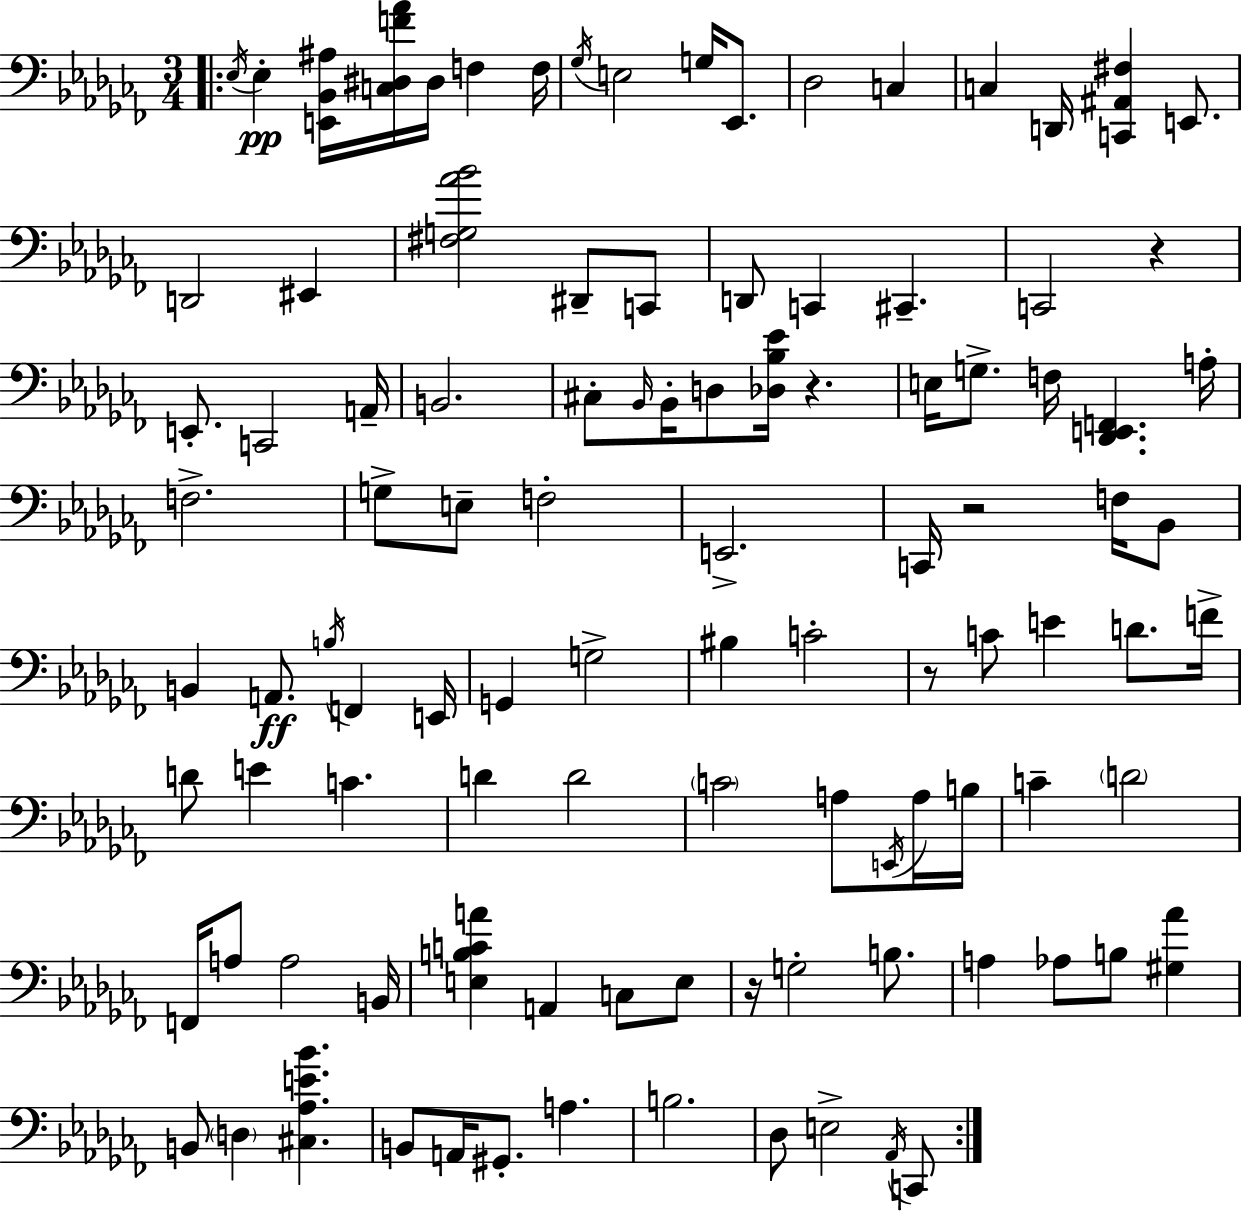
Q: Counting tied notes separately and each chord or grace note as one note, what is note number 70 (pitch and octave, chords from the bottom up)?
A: A3